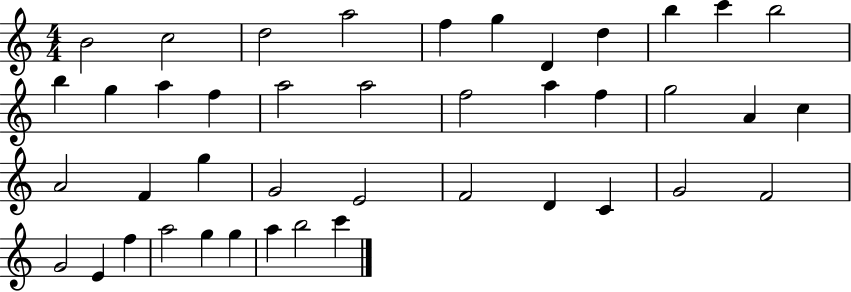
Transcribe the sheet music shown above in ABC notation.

X:1
T:
M:4/4
L:1/8
K:C
B4 c4 | d4 a4 | f2 g2 D2 d2 | b2 c'2 b4 |
b2 g2 a2 f2 | a4 a4 | f4 a2 f2 | g4 A2 c2 |
A4 F2 g2 | G4 E4 | F4 D2 C2 | G4 F4 |
G4 E2 f2 | a4 g2 g2 | a2 b4 c'2 |]